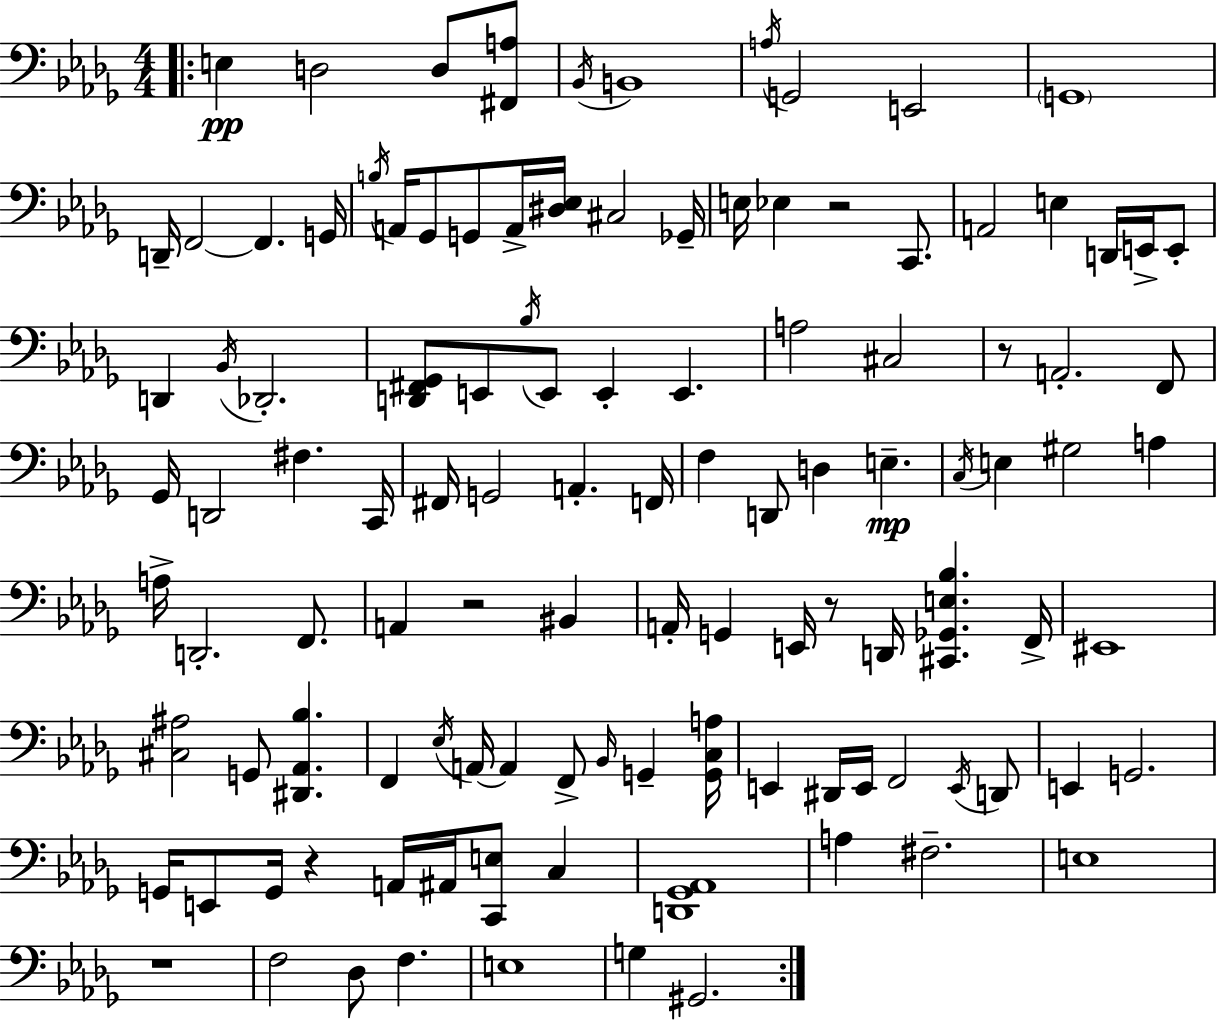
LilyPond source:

{
  \clef bass
  \numericTimeSignature
  \time 4/4
  \key bes \minor
  \repeat volta 2 { \bar ".|:" e4\pp d2 d8 <fis, a>8 | \acciaccatura { bes,16 } b,1 | \acciaccatura { a16 } g,2 e,2 | \parenthesize g,1 | \break d,16-- f,2~ f,4. g,16 | \acciaccatura { b16 } a,16 ges,8 g,8 a,16-> <dis ees>16 cis2 ges,16-- | e16 ees4 r2 c,8. | a,2 e4 d,16 e,16-> e,8-. | \break d,4 \acciaccatura { bes,16 } des,2.-. | <d, fis, ges,>8 e,8 \acciaccatura { bes16 } e,8 e,4-. e,4. | a2 cis2 | r8 a,2.-. f,8 | \break ges,16 d,2 fis4. c,16 | fis,16 g,2 a,4.-. f,16 | f4 d,8 d4 e4.--\mp | \acciaccatura { c16 } e4 gis2 a4 | \break a16-> d,2.-. f,8. | a,4 r2 bis,4 | a,16-. g,4 e,16 r8 d,16 <cis, ges, e bes>4. f,16-> | eis,1 | \break <cis ais>2 g,8 <dis, aes, bes>4. | f,4 \acciaccatura { ees16 } a,16~ a,4 f,8-> \grace { bes,16 } g,4-- <g, c a>16 | e,4 dis,16 e,16 f,2 \acciaccatura { e,16 } d,8 | e,4 g,2. | \break g,16 e,8 g,16 r4 a,16 ais,16 <c, e>8 c4 | <d, ges, aes,>1 | a4 fis2.-- | e1 | \break r1 | f2 des8 f4. | e1 | g4 gis,2. | \break }
}